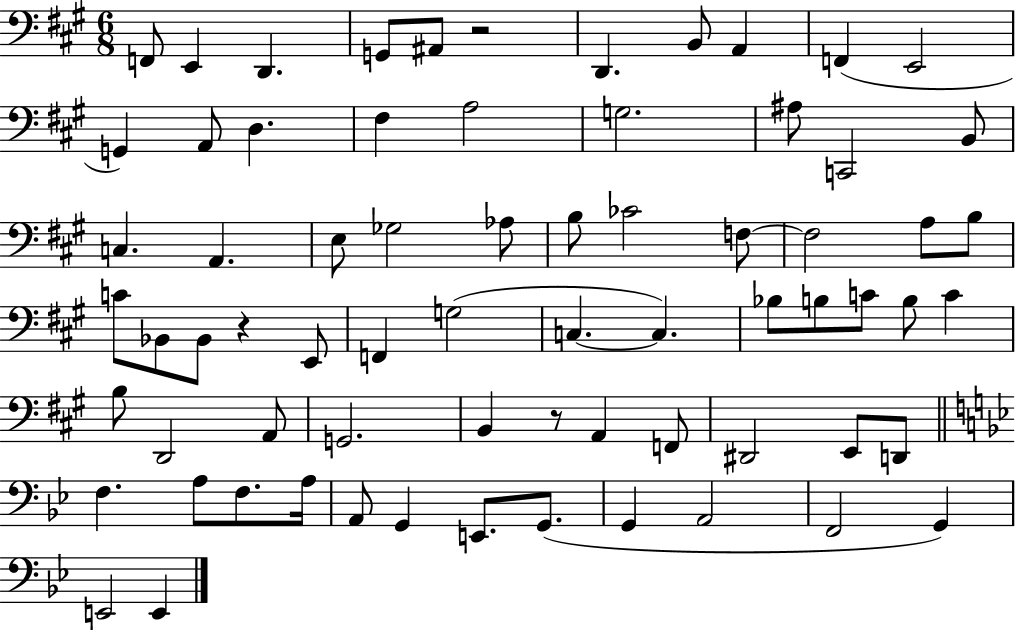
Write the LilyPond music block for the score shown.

{
  \clef bass
  \numericTimeSignature
  \time 6/8
  \key a \major
  f,8 e,4 d,4. | g,8 ais,8 r2 | d,4. b,8 a,4 | f,4( e,2 | \break g,4) a,8 d4. | fis4 a2 | g2. | ais8 c,2 b,8 | \break c4. a,4. | e8 ges2 aes8 | b8 ces'2 f8~ | f2 a8 b8 | \break c'8 bes,8 bes,8 r4 e,8 | f,4 g2( | c4.~ c4.) | bes8 b8 c'8 b8 c'4 | \break b8 d,2 a,8 | g,2. | b,4 r8 a,4 f,8 | dis,2 e,8 d,8 | \break \bar "||" \break \key bes \major f4. a8 f8. a16 | a,8 g,4 e,8. g,8.( | g,4 a,2 | f,2 g,4) | \break e,2 e,4 | \bar "|."
}